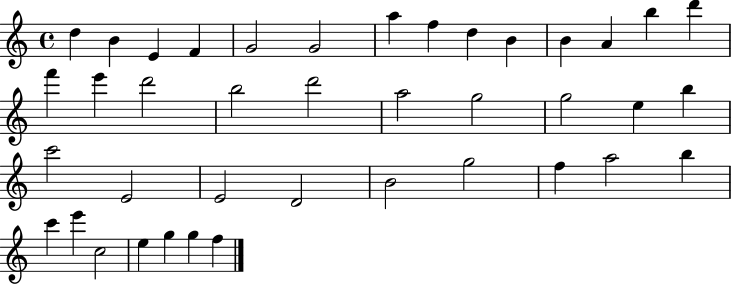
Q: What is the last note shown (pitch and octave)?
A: F5